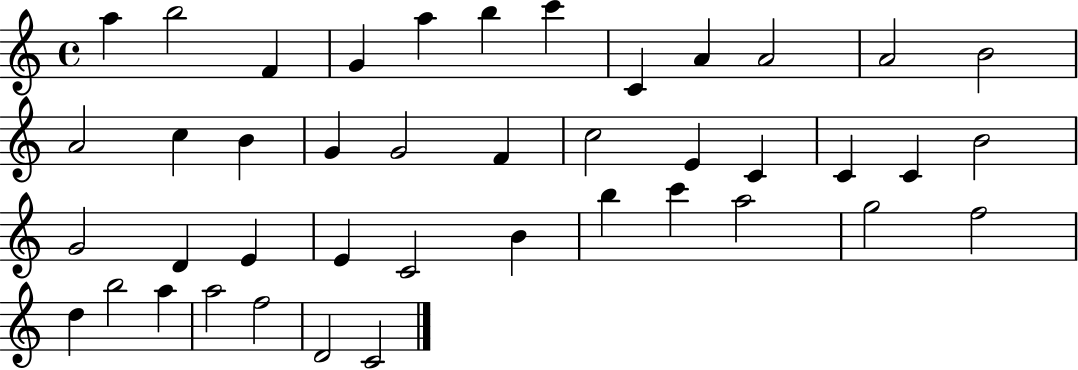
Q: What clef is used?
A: treble